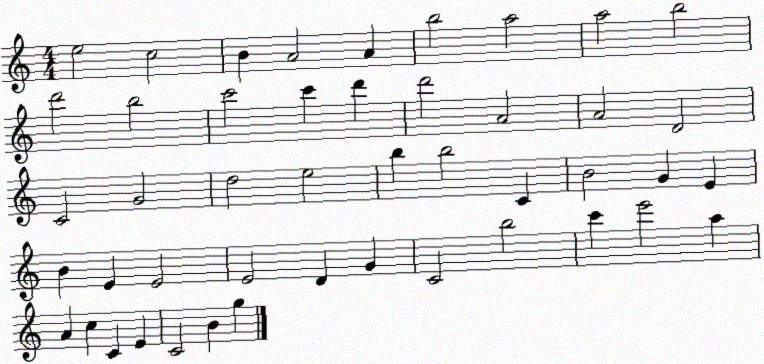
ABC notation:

X:1
T:
M:4/4
L:1/8
K:C
e4 c4 | B2 A4 A2 | b4 a4 | a4 b4 |
d'4 b4 | c'4 c'2 d'2 | d'4 A4 | A4 D4 |
C4 G4 | d4 e4 | b2 b4 C2 | B4 G2 E2 |
B2 E2 E4 | E4 D2 G2 | C4 b4 | c'2 e'4 a2 |
A2 c2 C2 E2 | C4 B2 g2 |]